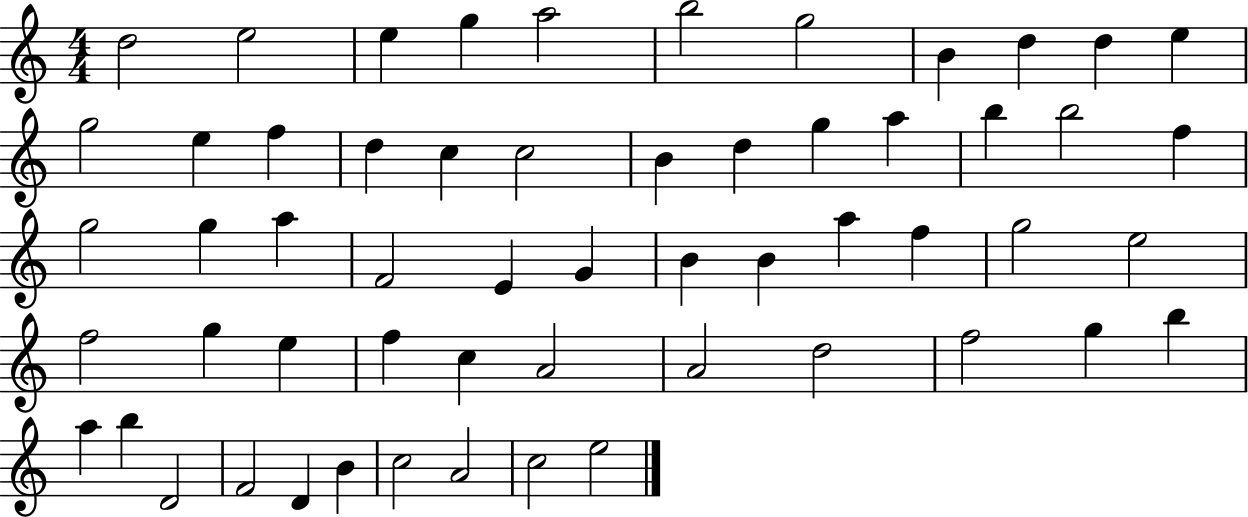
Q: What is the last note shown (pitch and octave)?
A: E5